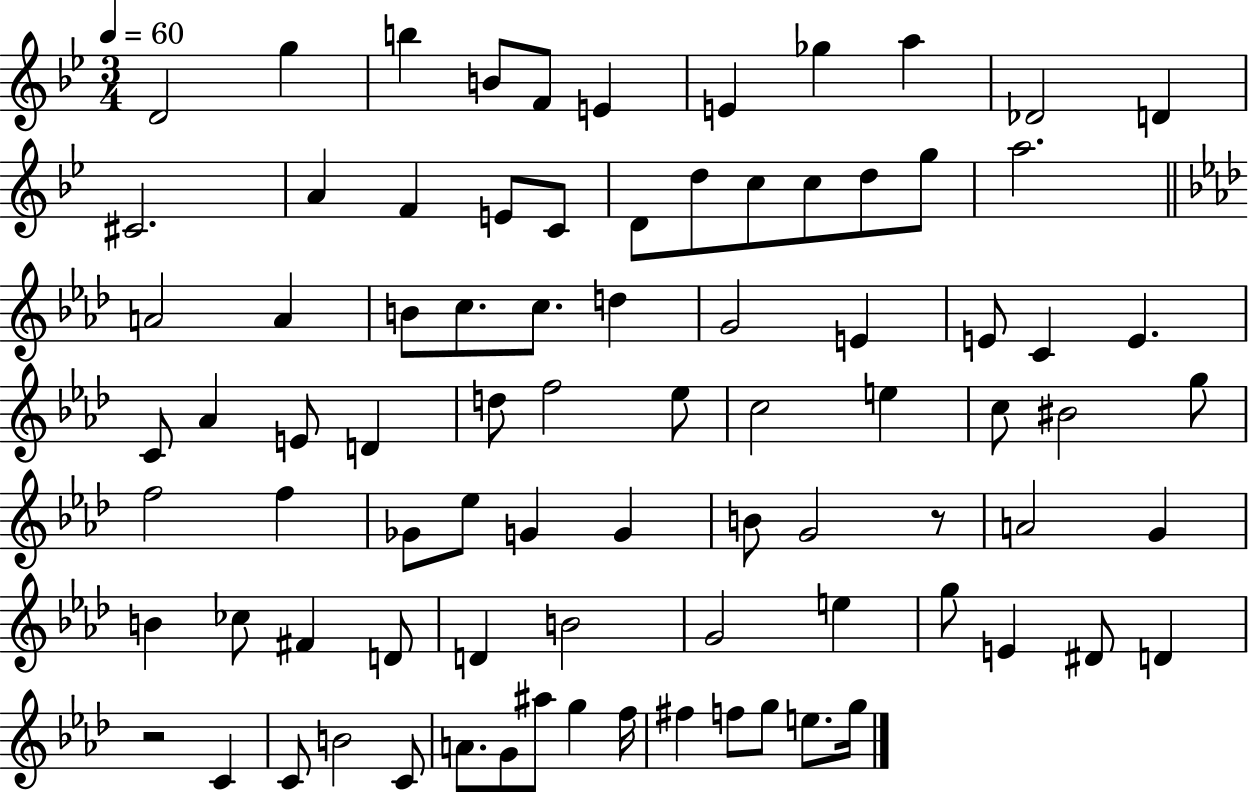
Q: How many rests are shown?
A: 2